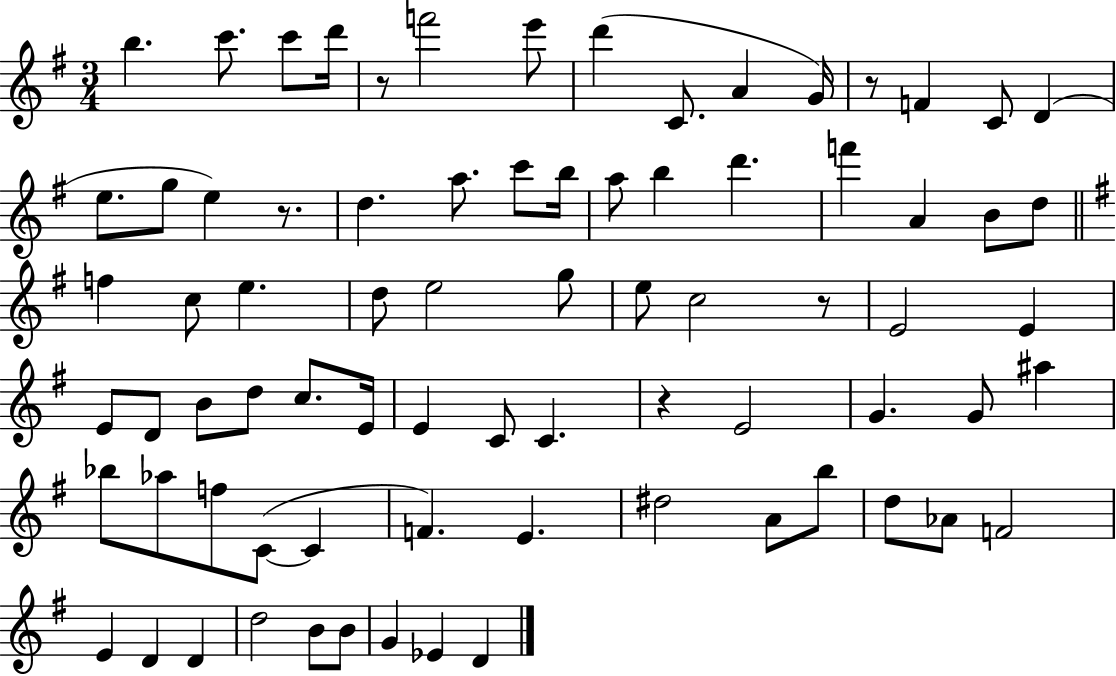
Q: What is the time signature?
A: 3/4